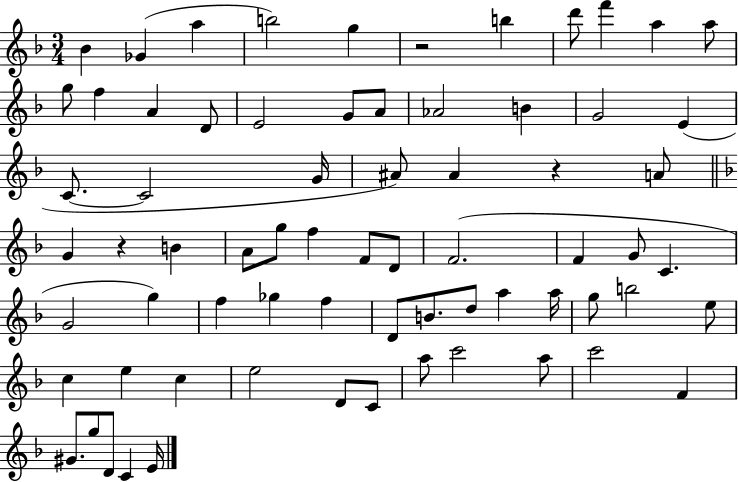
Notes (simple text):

Bb4/q Gb4/q A5/q B5/h G5/q R/h B5/q D6/e F6/q A5/q A5/e G5/e F5/q A4/q D4/e E4/h G4/e A4/e Ab4/h B4/q G4/h E4/q C4/e. C4/h G4/s A#4/e A#4/q R/q A4/e G4/q R/q B4/q A4/e G5/e F5/q F4/e D4/e F4/h. F4/q G4/e C4/q. G4/h G5/q F5/q Gb5/q F5/q D4/e B4/e. D5/e A5/q A5/s G5/e B5/h E5/e C5/q E5/q C5/q E5/h D4/e C4/e A5/e C6/h A5/e C6/h F4/q G#4/e. G5/e D4/e C4/q E4/s